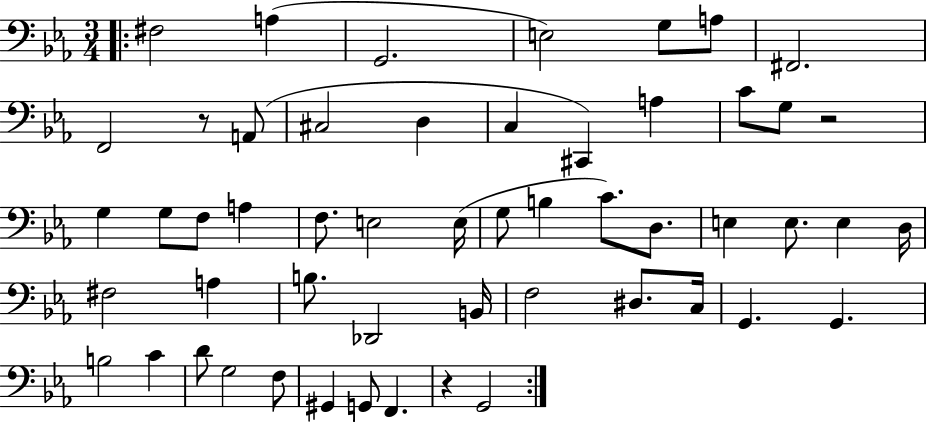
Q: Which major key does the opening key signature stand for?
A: Eb major